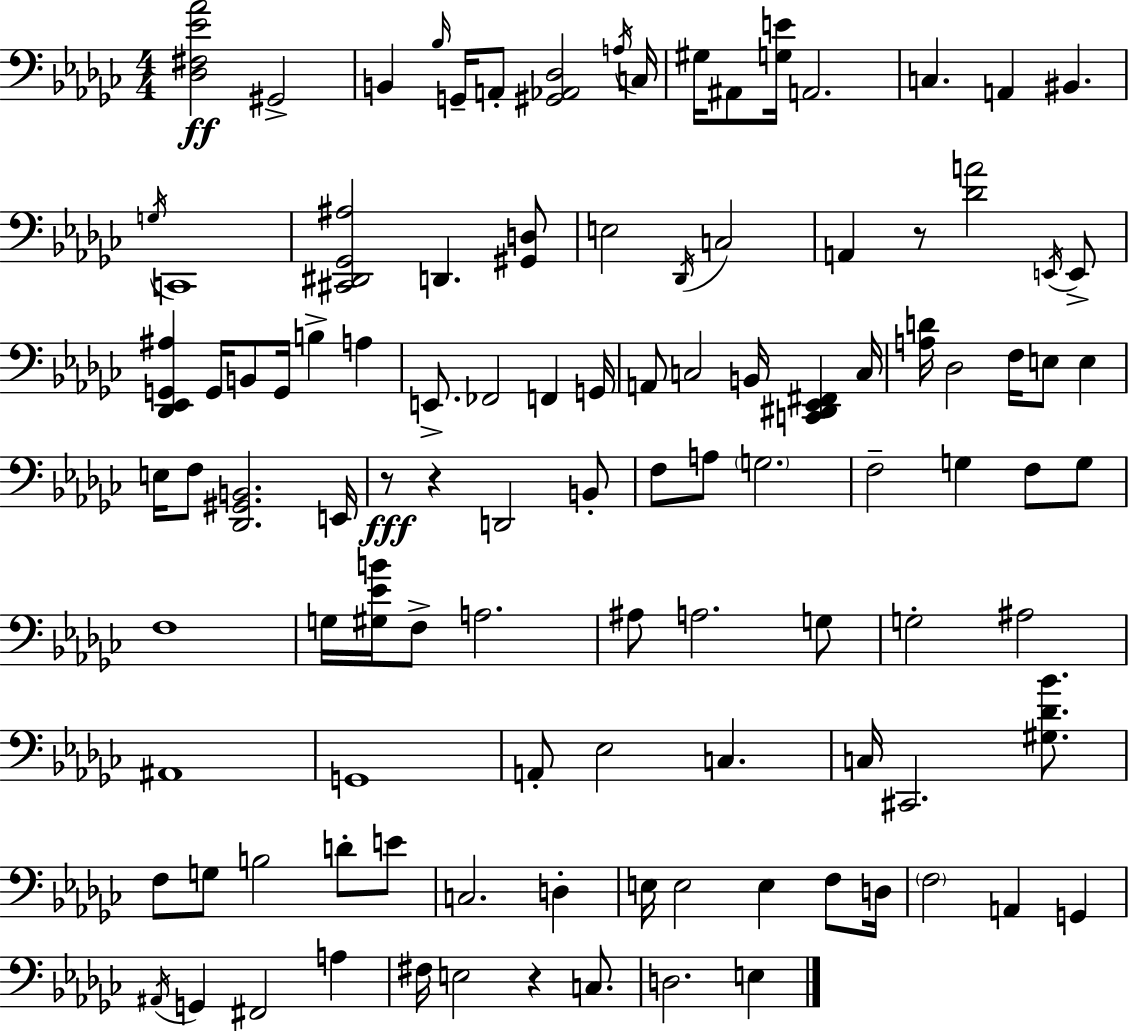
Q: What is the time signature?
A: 4/4